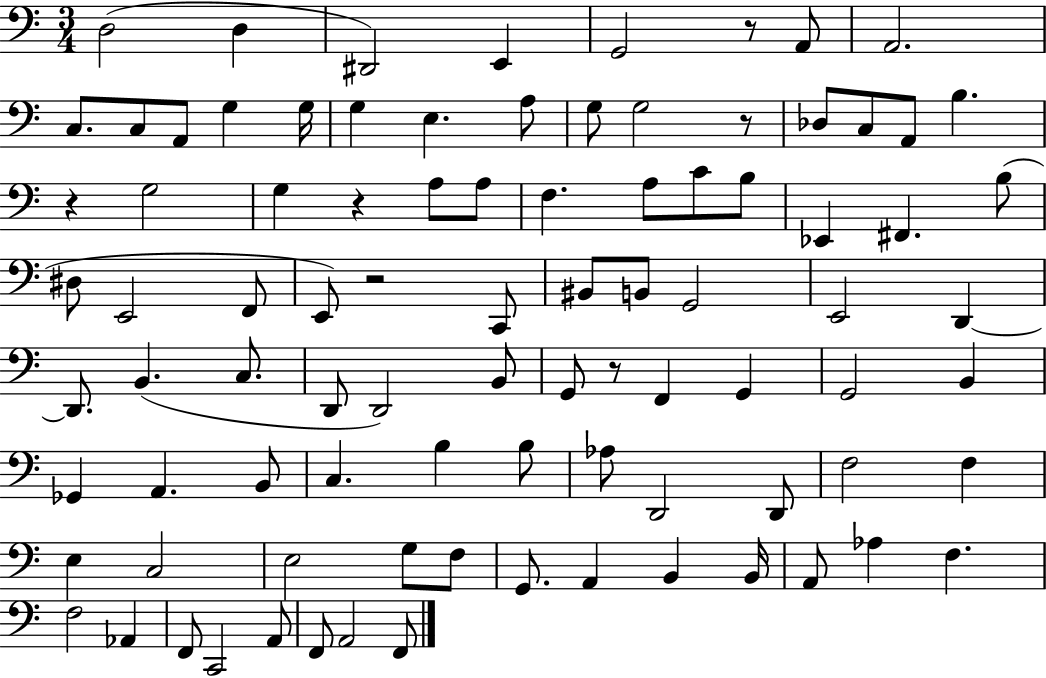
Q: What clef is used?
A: bass